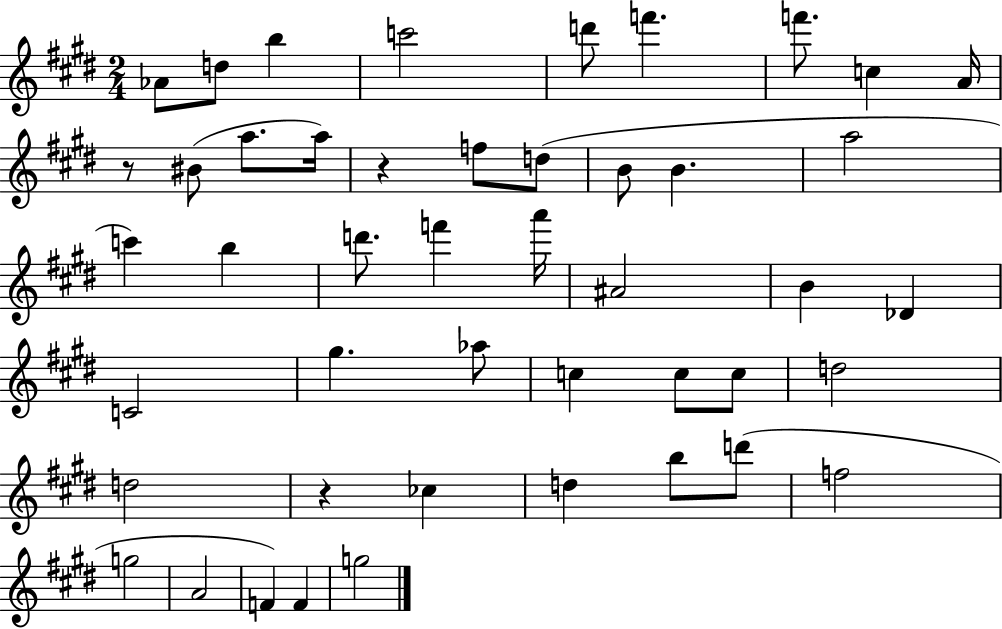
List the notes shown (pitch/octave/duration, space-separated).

Ab4/e D5/e B5/q C6/h D6/e F6/q. F6/e. C5/q A4/s R/e B#4/e A5/e. A5/s R/q F5/e D5/e B4/e B4/q. A5/h C6/q B5/q D6/e. F6/q A6/s A#4/h B4/q Db4/q C4/h G#5/q. Ab5/e C5/q C5/e C5/e D5/h D5/h R/q Cb5/q D5/q B5/e D6/e F5/h G5/h A4/h F4/q F4/q G5/h